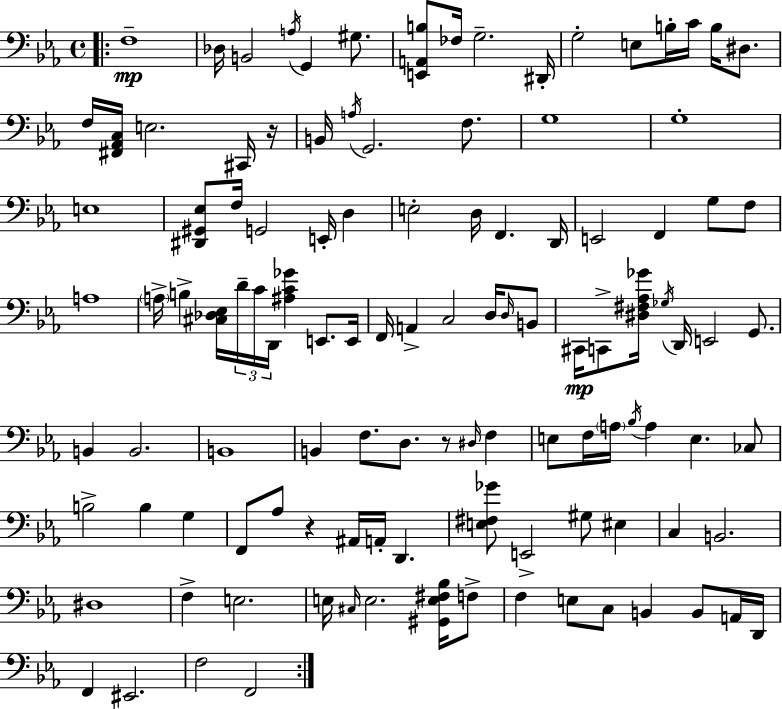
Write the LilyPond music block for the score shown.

{
  \clef bass
  \time 4/4
  \defaultTimeSignature
  \key ees \major
  \repeat volta 2 { \bar ".|:" f1--\mp | des16 b,2 \acciaccatura { a16 } g,4 gis8. | <e, a, b>8 fes16 g2.-- dis,16-. | g2-. e8 b16-. c'16 b16 dis8. | \break f16 <fis, aes, c>16 e2. cis,16 r16 | b,16 \acciaccatura { a16 } g,2. f8. | g1 | g1-. | \break e1 | <dis, gis, ees>8 f16 g,2 e,16-. d4 | e2-. d16 f,4. d,16 | e,2 f,4 g8 f8 | \break a1 | \parenthesize a16-> b4-> <cis des ees>16 \tuplet 3/2 { d'16-- c'16 d,16 } <ais c' ges'>4 e,8. e,16 | f,16 a,4-> c2 d16 \grace { d16 } b,8 | cis,16\mp c,8-> <dis fis aes ges'>16 \acciaccatura { ges16 } d,16 e,2 g,8. | \break b,4 b,2. | b,1 | b,4 f8. d8. r8 \grace { dis16 } f4 | e8 f16 \parenthesize a16 \acciaccatura { bes16 } a4 e4. ces8 | \break b2-> b4 g4 | f,8 aes8 r4 ais,16 a,16-. d,4. | <e fis ges'>8 e,2-> gis8 eis4 | c4 b,2. | \break dis1 | f4-> e2. | e16 \grace { cis16 } e2. <gis, e fis bes>16 f8-> | f4 e8 c8 b,4 b,8 a,16 d,16 | \break f,4 eis,2. | f2 f,2 | }
}